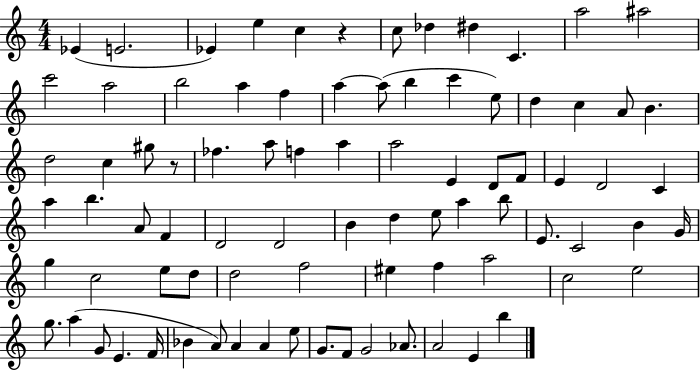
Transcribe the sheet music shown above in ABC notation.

X:1
T:
M:4/4
L:1/8
K:C
(_E2 =E6 | _E2) =e2 c2 z2 | c _d2 ^d2 C3 | a4 ^a4 |
c'4 a4 | b4 a2 f2 | a2- (a b2 c'2 e) | d2 c2 A B3 |
d4 c2 ^g z | _f3 a =f2 a2 | a4 E2 D F | E2 D4 C2 |
a2 b3 A F2 | D4 D4 | B2 d2 e a2 b | E3/2 C4 B2 G/2 |
g2 c4 e d | d4 f4 | ^e2 f2 a4 | c4 e4 |
g3/2 (a2 G E3 F/2 | _B2 A) A2 A2 e | G3/2 F G4 _A3/2 | A4 E2 b2 |]